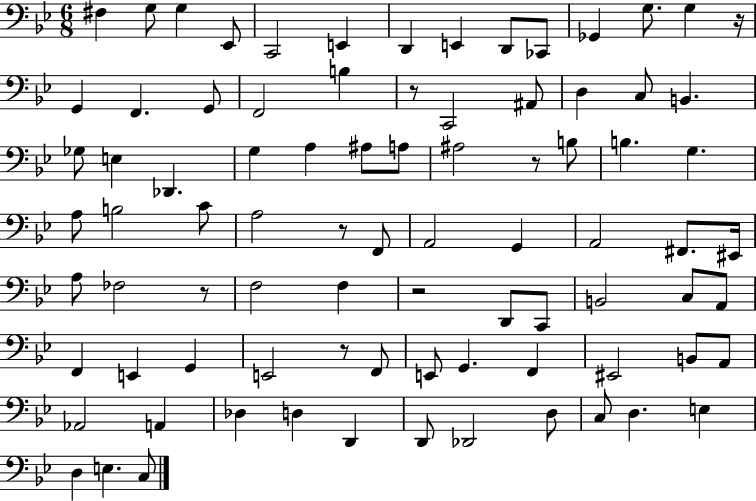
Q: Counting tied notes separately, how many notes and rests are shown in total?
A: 85